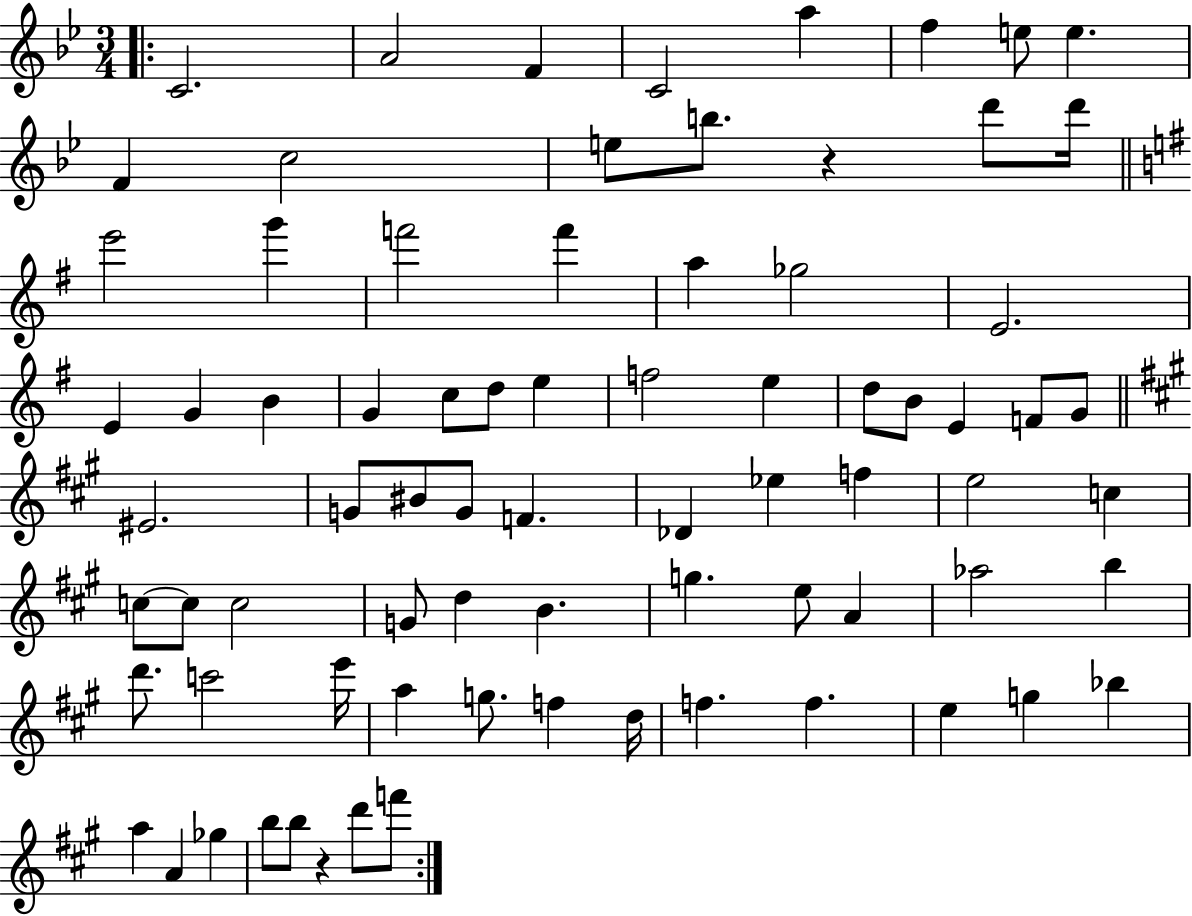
X:1
T:
M:3/4
L:1/8
K:Bb
|: C6 | A4 F2 | C4 a2 | f2 =e =e3 |
F2 c4 | =e =b3/2 z2 d' d'/2 ||
K:G
e'4 g'2 | =f'4 =f'2 | a2 _g4 | E6 |
E2 G2 B2 | G2 c d e2 | =f4 e2 | d B E2 =F G ||
K:A
^E6 | =G ^B =G =F3 | _D2 _e2 =f2 | e4 =c2 |
=c- =c =c4 | =G d2 B3 | =g3 e A2 | _a4 b2 |
d'3/2 =c'4 e'/2 | a2 =g3/2 =f2 d/2 | =f3 =f3 | e2 =g2 _b2 |
a2 A2 _g2 | b b z2 d' =f' :|